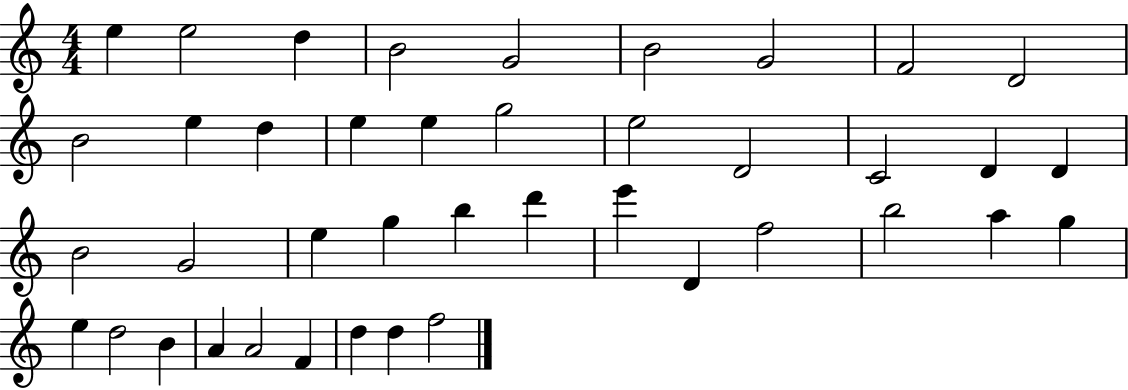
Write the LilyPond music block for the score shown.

{
  \clef treble
  \numericTimeSignature
  \time 4/4
  \key c \major
  e''4 e''2 d''4 | b'2 g'2 | b'2 g'2 | f'2 d'2 | \break b'2 e''4 d''4 | e''4 e''4 g''2 | e''2 d'2 | c'2 d'4 d'4 | \break b'2 g'2 | e''4 g''4 b''4 d'''4 | e'''4 d'4 f''2 | b''2 a''4 g''4 | \break e''4 d''2 b'4 | a'4 a'2 f'4 | d''4 d''4 f''2 | \bar "|."
}